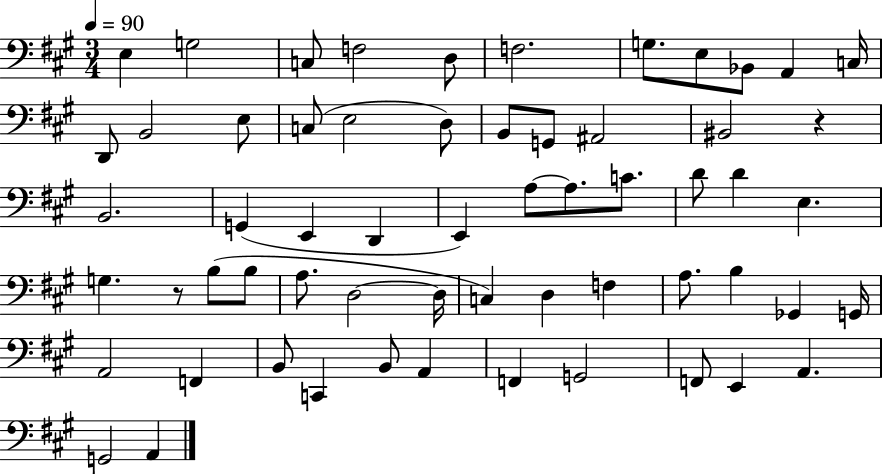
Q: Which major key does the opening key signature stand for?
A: A major